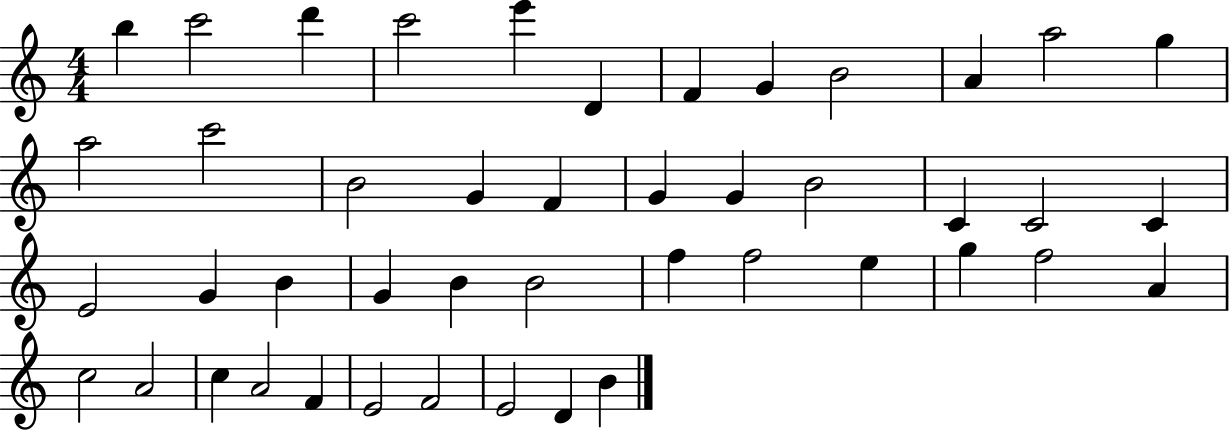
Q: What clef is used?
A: treble